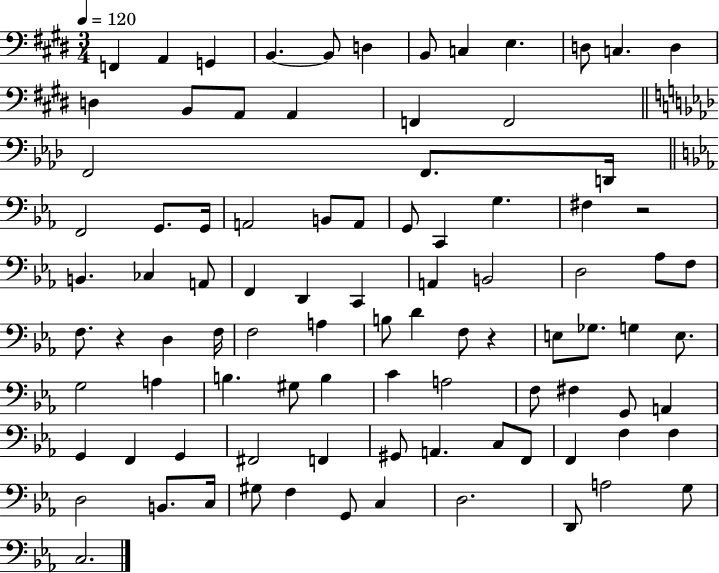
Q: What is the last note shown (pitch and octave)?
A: C3